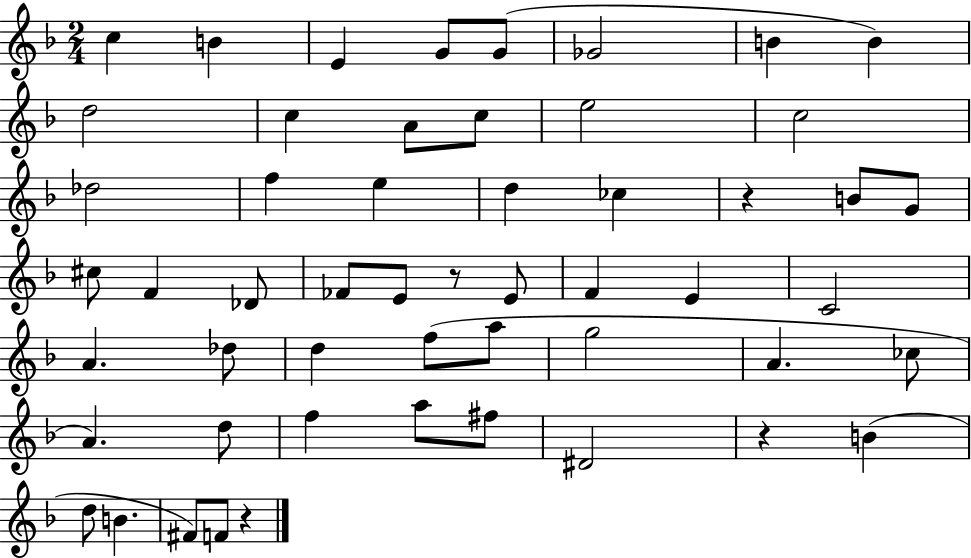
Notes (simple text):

C5/q B4/q E4/q G4/e G4/e Gb4/h B4/q B4/q D5/h C5/q A4/e C5/e E5/h C5/h Db5/h F5/q E5/q D5/q Cb5/q R/q B4/e G4/e C#5/e F4/q Db4/e Fb4/e E4/e R/e E4/e F4/q E4/q C4/h A4/q. Db5/e D5/q F5/e A5/e G5/h A4/q. Cb5/e A4/q. D5/e F5/q A5/e F#5/e D#4/h R/q B4/q D5/e B4/q. F#4/e F4/e R/q